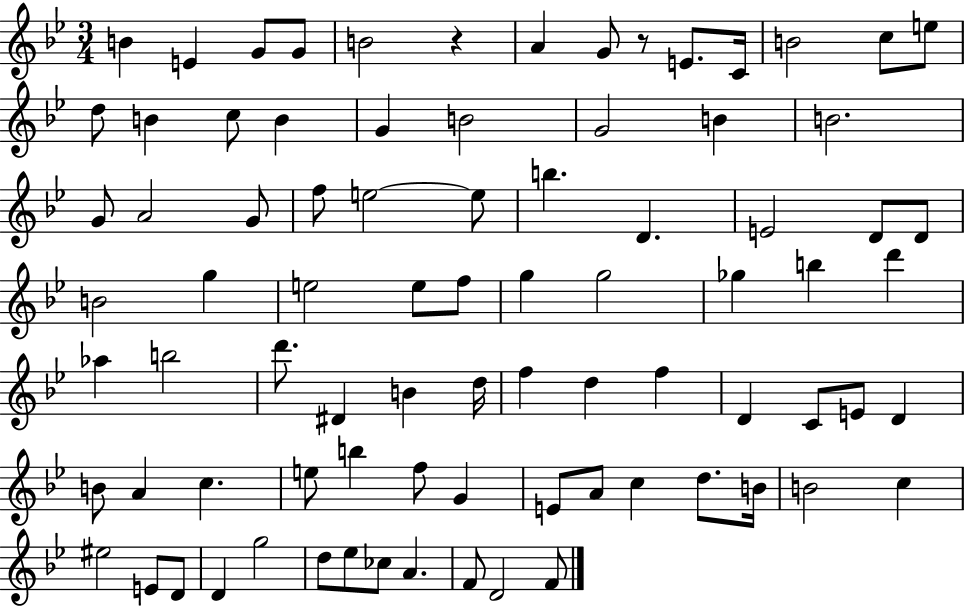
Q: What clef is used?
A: treble